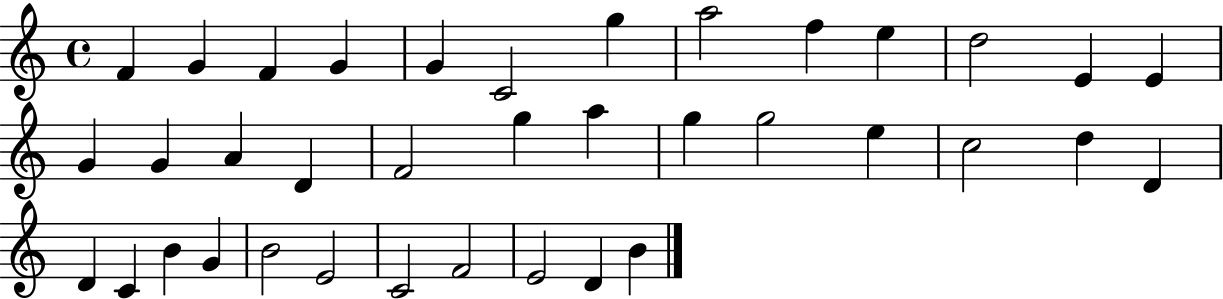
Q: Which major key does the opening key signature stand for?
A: C major